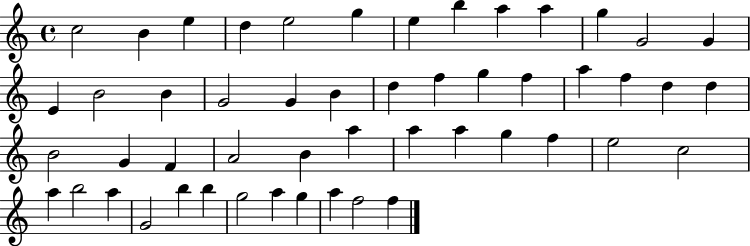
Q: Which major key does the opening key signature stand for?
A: C major